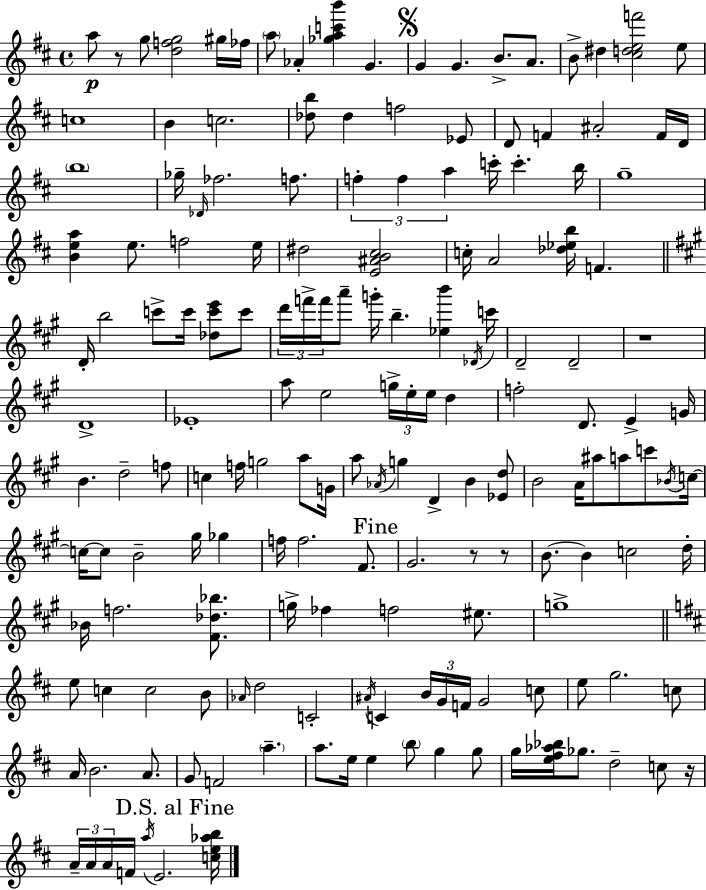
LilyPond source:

{
  \clef treble
  \time 4/4
  \defaultTimeSignature
  \key d \major
  a''8\p r8 g''8 <d'' f'' g''>2 gis''16 fes''16 | \parenthesize a''8 aes'4-. <ges'' a'' c''' b'''>4 g'4. | \mark \markup { \musicglyph "scripts.segno" } g'4 g'4. b'8.-> a'8. | b'8-> dis''4 <cis'' d'' e'' f'''>2 e''8 | \break c''1 | b'4 c''2. | <des'' b''>8 des''4 f''2 ees'8 | d'8 f'4 ais'2-. f'16 d'16 | \break \parenthesize b''1 | ges''16-- \grace { des'16 } fes''2. f''8. | \tuplet 3/2 { f''4-. f''4 a''4 } c'''16-. c'''4.-. b''16 | g''1-- | \break <b' e'' a''>4 e''8. f''2 e''16 | dis''2 <e' ais' b' cis''>2 | c''16-. a'2 <des'' ees'' b''>16 f'4. | \bar "||" \break \key a \major d'16-. b''2 c'''8-> c'''16 <des'' c''' e'''>8 c'''8 | \tuplet 3/2 { d'''16 f'''16-> f'''16 } a'''8-- g'''16-. b''4.-- <ees'' b'''>4 \acciaccatura { des'16 } c'''16 | d'2-- d'2-- | r1 | \break d'1-> | ees'1-. | a''8 e''2 \tuplet 3/2 { g''16-> e''16-. e''16 } d''4 | f''2-. d'8. e'4-> g'16 | \break b'4. d''2-- f''8 | c''4 f''16 g''2 a''8 g'16 | a''8 \acciaccatura { aes'16 } g''4 d'4-> b'4 <ees' d''>8 | b'2 a'16 ais''8 a''8 c'''8 \acciaccatura { bes'16 } c''16~ | \break c''16~ c''8 b'2-- gis''16 ges''4 | f''16 f''2. fis'8. | \once \override Score.RehearsalMark.break-visibility = #begin-of-line-invisible \once \override Score.RehearsalMark.self-alignment-X = #RIGHT \mark "Fine" gis'2. r8 r8 | b'8.~ b'4 c''2 d''16-. | \break bes'16 f''2. <fis' des'' bes''>8. | g''16-> fes''4 f''2 eis''8. | g''1-> | \bar "||" \break \key d \major e''8 c''4 c''2 b'8 | \grace { aes'16 } d''2 c'2-. | \acciaccatura { ais'16 } c'4 \tuplet 3/2 { b'16 g'16 f'16 } g'2 c''8 | e''8 g''2. c''8 | \break a'16 b'2. a'8. | g'8 f'2 \parenthesize a''4.-- | a''8. e''16 e''4 \parenthesize b''8 g''4 g''8 | g''16 <e'' fis'' aes'' bes''>16 ges''8. d''2-- c''8 r16 | \break \tuplet 3/2 { a'16-- a'16 a'16 } f'16 \acciaccatura { a''16 } e'2. <c'' e'' aes'' b''>16 | \once \override Score.RehearsalMark.break-visibility = #begin-of-line-invisible \once \override Score.RehearsalMark.self-alignment-X = #RIGHT \mark "D.S. al Fine" \bar "|."
}